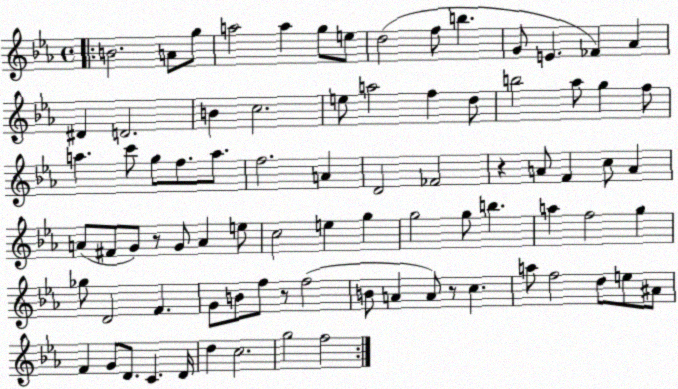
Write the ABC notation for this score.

X:1
T:
M:C
L:1/8
K:Eb
|: =B6 =A g | =a4 =a2 g =e | (d4 f =b3 | G =E3 _F2) A2 |
^D2 =D6 | =B2 c6 | =e =a4 f2 d | =b4 a g2 f |
=a3 c' g f3/2 =a3/2 | f6 =A2 | D4 _F4 | z2 =A F2 c =A2 |
(=A ^F G) z G =A2 =e | c4 =e2 g2 | g4 g =b3 | =a2 f4 g2 |
_g D4 F3 | G =B f z (f4 | =B =A2 =A) z c3 | =a f4 d =e ^A |
F2 G D3/2 C3 D/2 | d2 c6 | g4 f4 :|